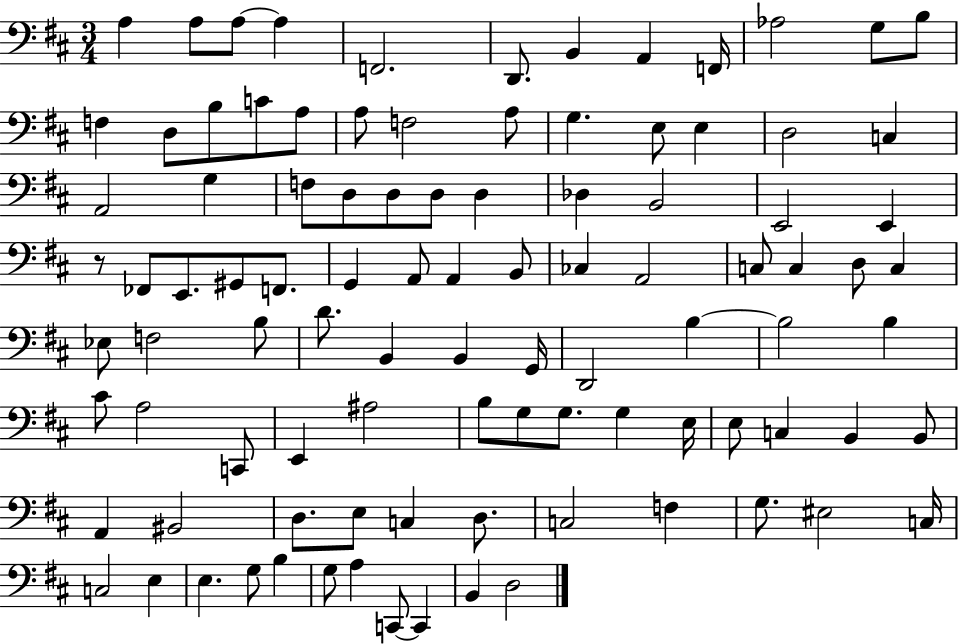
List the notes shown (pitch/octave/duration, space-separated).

A3/q A3/e A3/e A3/q F2/h. D2/e. B2/q A2/q F2/s Ab3/h G3/e B3/e F3/q D3/e B3/e C4/e A3/e A3/e F3/h A3/e G3/q. E3/e E3/q D3/h C3/q A2/h G3/q F3/e D3/e D3/e D3/e D3/q Db3/q B2/h E2/h E2/q R/e Fb2/e E2/e. G#2/e F2/e. G2/q A2/e A2/q B2/e Cb3/q A2/h C3/e C3/q D3/e C3/q Eb3/e F3/h B3/e D4/e. B2/q B2/q G2/s D2/h B3/q B3/h B3/q C#4/e A3/h C2/e E2/q A#3/h B3/e G3/e G3/e. G3/q E3/s E3/e C3/q B2/q B2/e A2/q B#2/h D3/e. E3/e C3/q D3/e. C3/h F3/q G3/e. E#3/h C3/s C3/h E3/q E3/q. G3/e B3/q G3/e A3/q C2/e C2/q B2/q D3/h